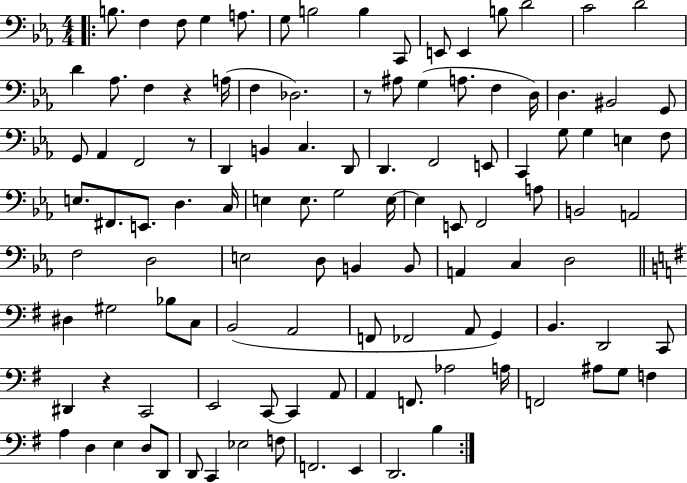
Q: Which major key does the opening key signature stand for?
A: Eb major